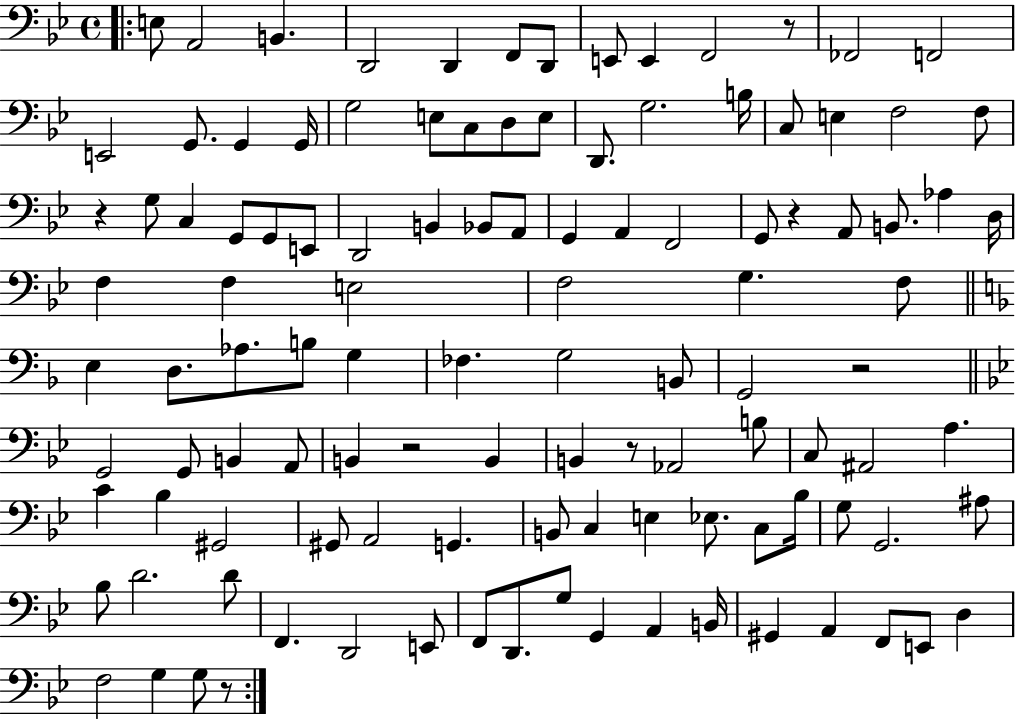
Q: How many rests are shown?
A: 7